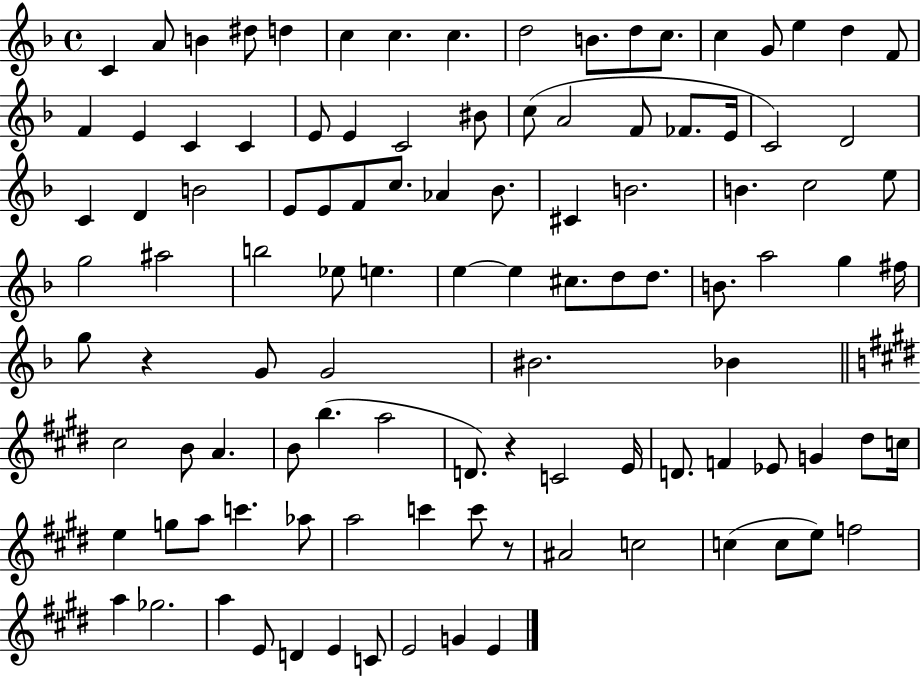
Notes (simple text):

C4/q A4/e B4/q D#5/e D5/q C5/q C5/q. C5/q. D5/h B4/e. D5/e C5/e. C5/q G4/e E5/q D5/q F4/e F4/q E4/q C4/q C4/q E4/e E4/q C4/h B#4/e C5/e A4/h F4/e Fb4/e. E4/s C4/h D4/h C4/q D4/q B4/h E4/e E4/e F4/e C5/e. Ab4/q Bb4/e. C#4/q B4/h. B4/q. C5/h E5/e G5/h A#5/h B5/h Eb5/e E5/q. E5/q E5/q C#5/e. D5/e D5/e. B4/e. A5/h G5/q F#5/s G5/e R/q G4/e G4/h B#4/h. Bb4/q C#5/h B4/e A4/q. B4/e B5/q. A5/h D4/e. R/q C4/h E4/s D4/e. F4/q Eb4/e G4/q D#5/e C5/s E5/q G5/e A5/e C6/q. Ab5/e A5/h C6/q C6/e R/e A#4/h C5/h C5/q C5/e E5/e F5/h A5/q Gb5/h. A5/q E4/e D4/q E4/q C4/e E4/h G4/q E4/q